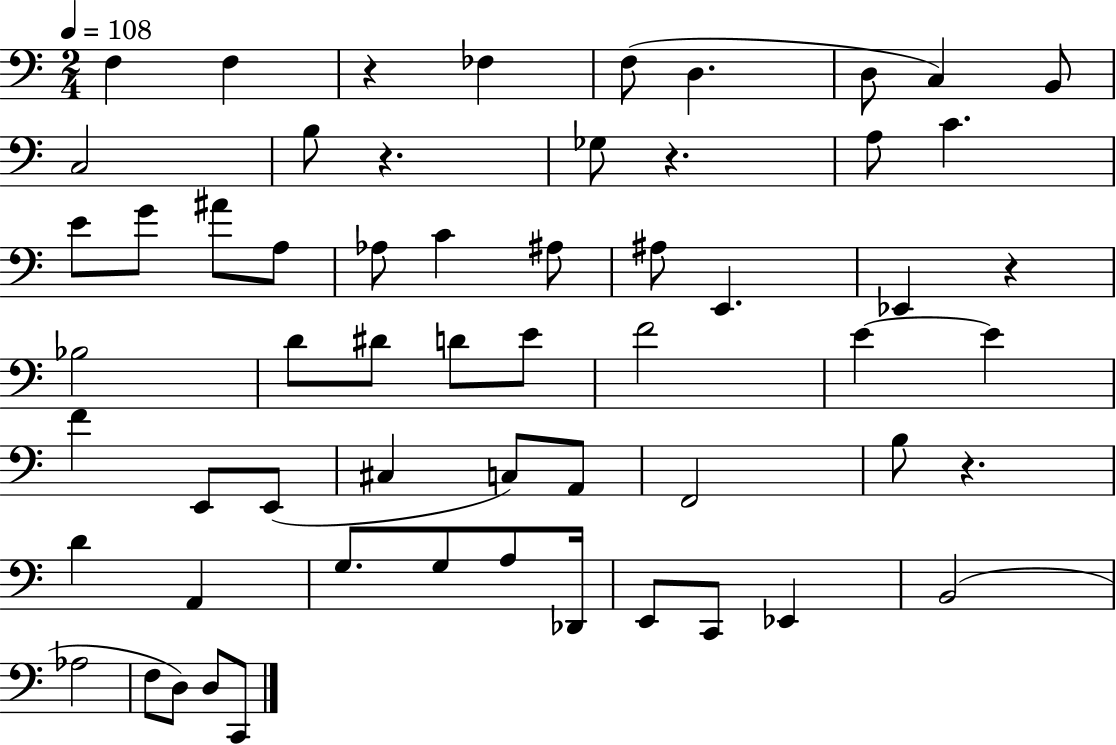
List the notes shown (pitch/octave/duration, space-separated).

F3/q F3/q R/q Fb3/q F3/e D3/q. D3/e C3/q B2/e C3/h B3/e R/q. Gb3/e R/q. A3/e C4/q. E4/e G4/e A#4/e A3/e Ab3/e C4/q A#3/e A#3/e E2/q. Eb2/q R/q Bb3/h D4/e D#4/e D4/e E4/e F4/h E4/q E4/q F4/q E2/e E2/e C#3/q C3/e A2/e F2/h B3/e R/q. D4/q A2/q G3/e. G3/e A3/e Db2/s E2/e C2/e Eb2/q B2/h Ab3/h F3/e D3/e D3/e C2/e